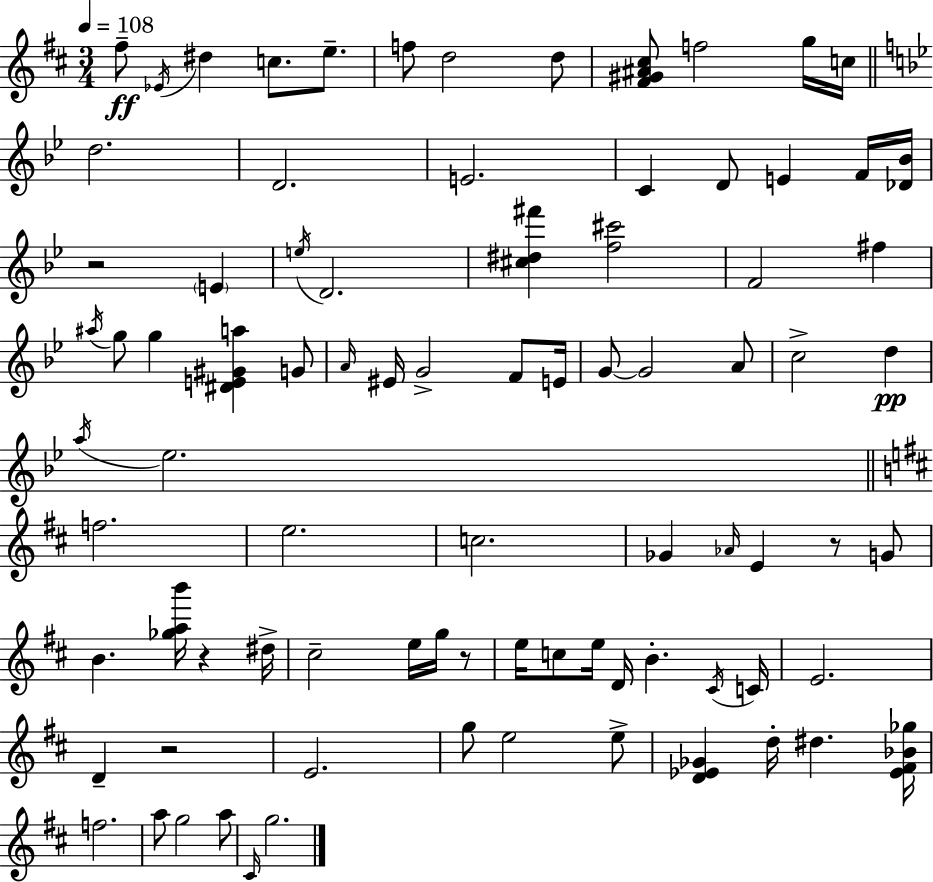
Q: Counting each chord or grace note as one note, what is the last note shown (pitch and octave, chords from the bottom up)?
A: G5